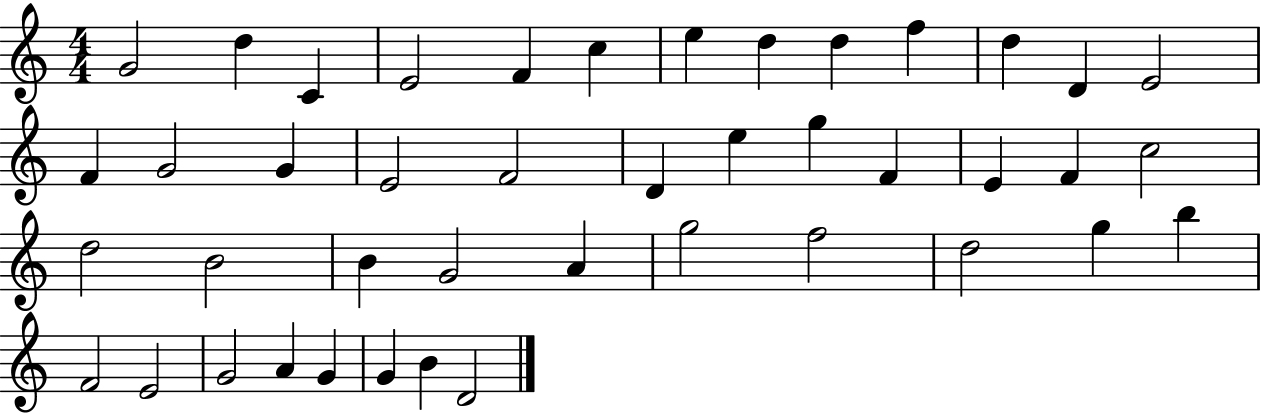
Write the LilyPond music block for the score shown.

{
  \clef treble
  \numericTimeSignature
  \time 4/4
  \key c \major
  g'2 d''4 c'4 | e'2 f'4 c''4 | e''4 d''4 d''4 f''4 | d''4 d'4 e'2 | \break f'4 g'2 g'4 | e'2 f'2 | d'4 e''4 g''4 f'4 | e'4 f'4 c''2 | \break d''2 b'2 | b'4 g'2 a'4 | g''2 f''2 | d''2 g''4 b''4 | \break f'2 e'2 | g'2 a'4 g'4 | g'4 b'4 d'2 | \bar "|."
}